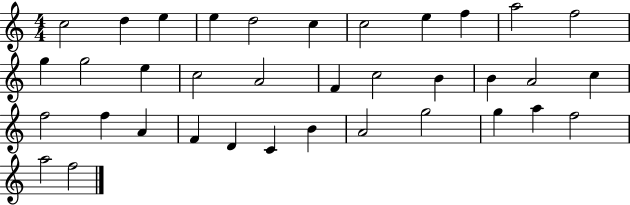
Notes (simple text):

C5/h D5/q E5/q E5/q D5/h C5/q C5/h E5/q F5/q A5/h F5/h G5/q G5/h E5/q C5/h A4/h F4/q C5/h B4/q B4/q A4/h C5/q F5/h F5/q A4/q F4/q D4/q C4/q B4/q A4/h G5/h G5/q A5/q F5/h A5/h F5/h